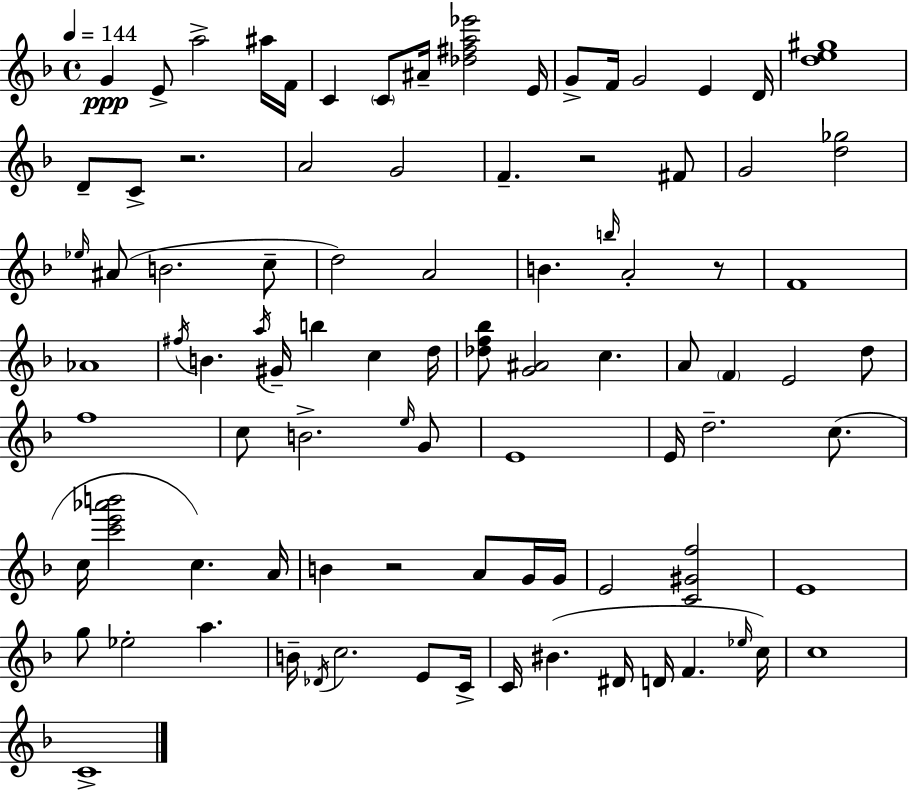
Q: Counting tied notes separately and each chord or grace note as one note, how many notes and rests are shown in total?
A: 90